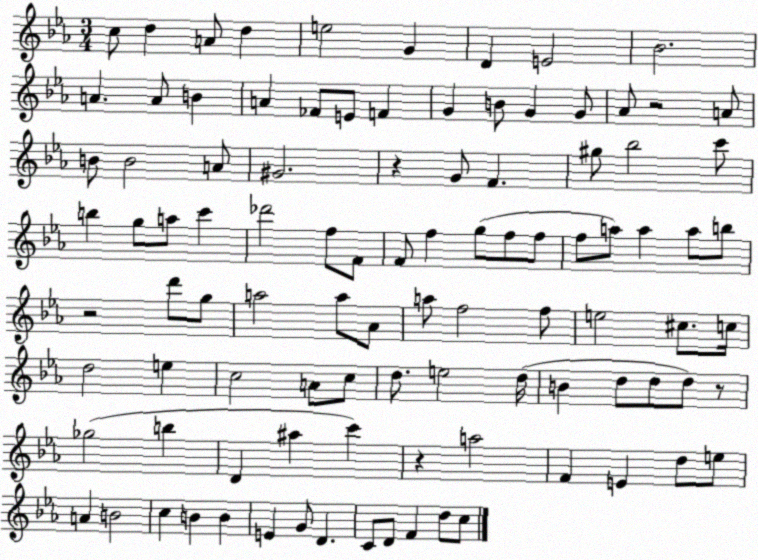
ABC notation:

X:1
T:
M:3/4
L:1/8
K:Eb
c d2 =A d2 | =e4 G2 | D2 =E4 | B6 |
=A3 =A =B2 | =A2 _F =E =F2 | G2 =B G2 G | A z4 =A |
=B =B4 =A | ^G6 | z2 G F3 | ^g b4 c' |
=b2 g =a c'2 | _d'4 f F | F f2 (g f f | f =a) =a2 =a =b |
z4 d' g | =a4 =a _A | =a f4 f | =e4 ^c3/2 =c/2 |
d4 =e2 | c4 =A c | d3/2 =e4 (d/2 | =B2 d d d) z |
(_g4 =b2 | D2 ^a2 c'2) | z2 =a4 | F2 =E2 d =e |
=A2 =B4 | c2 =B2 =B2 | =E2 G D3 | C D F2 d c |]